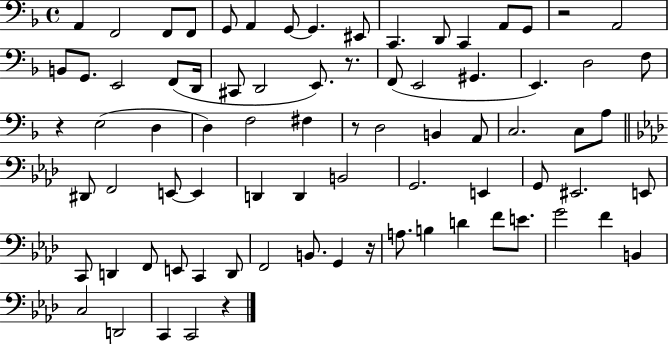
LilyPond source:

{
  \clef bass
  \time 4/4
  \defaultTimeSignature
  \key f \major
  a,4 f,2 f,8 f,8 | g,8 a,4 g,8~ g,4. eis,8 | c,4. d,8 c,4 a,8 g,8 | r2 a,2 | \break b,8 g,8. e,2 f,8( d,16 | cis,8 d,2 e,8.) r8. | f,8( e,2 gis,4. | e,4.) d2 f8 | \break r4 e2( d4 | d4) f2 fis4 | r8 d2 b,4 a,8 | c2. c8 a8 | \break \bar "||" \break \key aes \major dis,8 f,2 e,8~ e,4 | d,4 d,4 b,2 | g,2. e,4 | g,8 eis,2. e,8 | \break c,8 d,4 f,8 e,8 c,4 d,8 | f,2 b,8. g,4 r16 | a8. b4 d'4 f'8 e'8. | g'2 f'4 b,4 | \break c2 d,2 | c,4 c,2 r4 | \bar "|."
}